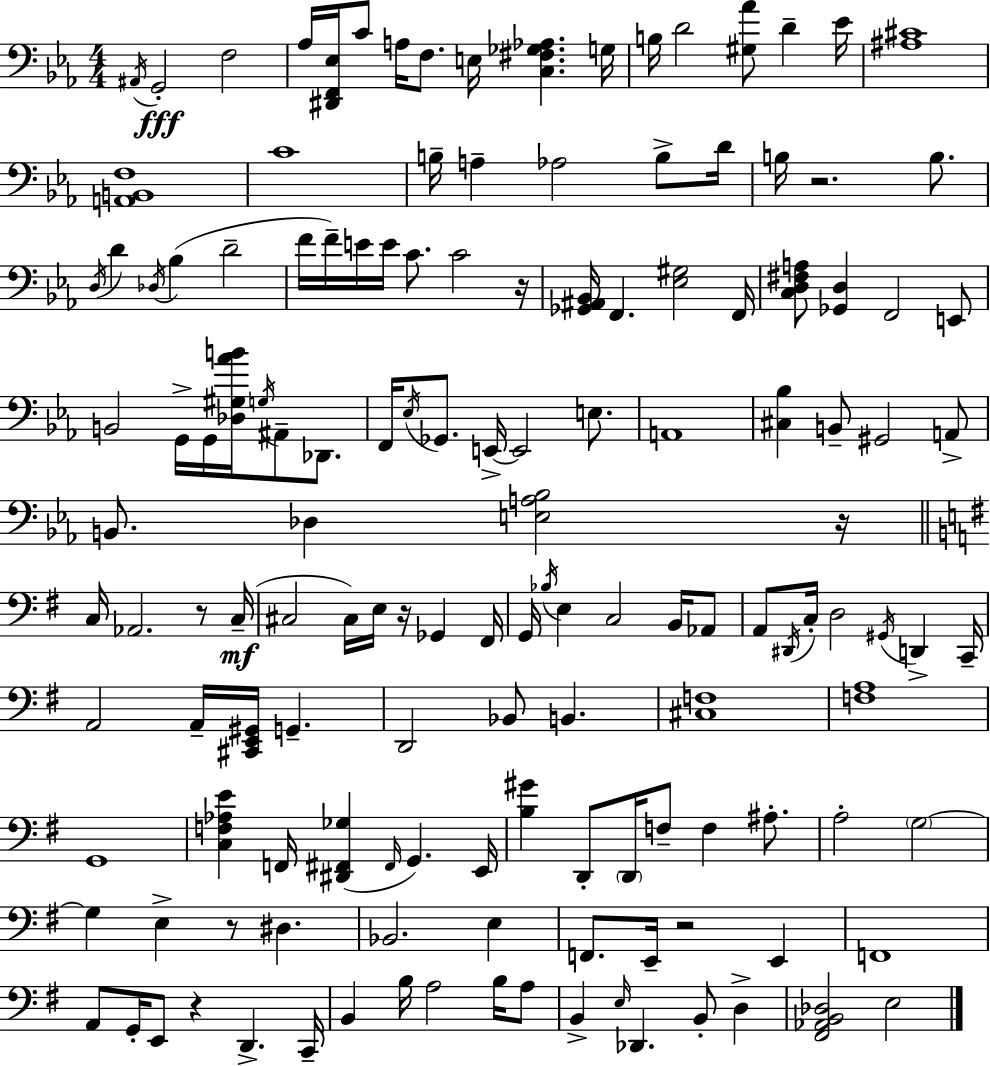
{A#2/s} G2/h F3/h Ab3/s [D#2,F2,Eb3]/s C4/e A3/s F3/e. E3/s [C3,F#3,Gb3,Ab3]/q. G3/s B3/s D4/h [G#3,Ab4]/e D4/q Eb4/s [A#3,C#4]/w [A2,B2,F3]/w C4/w B3/s A3/q Ab3/h B3/e D4/s B3/s R/h. B3/e. {D3/s} D4/q {Db3/s} Bb3/q D4/h F4/s F4/s E4/s E4/s C4/e. C4/h R/s [Gb2,A#2,Bb2]/s F2/q. [Eb3,G#3]/h F2/s [C3,D3,F#3,A3]/e [Gb2,D3]/q F2/h E2/e B2/h G2/s G2/s [Db3,G#3,Ab4,B4]/s {G3/s} A#2/e Db2/e. F2/s {Eb3/s} Gb2/e. E2/s E2/h E3/e. A2/w [C#3,Bb3]/q B2/e G#2/h A2/e B2/e. Db3/q [E3,A3,Bb3]/h R/s C3/s Ab2/h. R/e C3/s C#3/h C#3/s E3/s R/s Gb2/q F#2/s G2/s {Bb3/s} E3/q C3/h B2/s Ab2/e A2/e {D#2/s} C3/s D3/h {G#2/s} D2/q C2/s A2/h A2/s [C#2,E2,G#2]/s G2/q. D2/h Bb2/e B2/q. [C#3,F3]/w [F3,A3]/w G2/w [C3,F3,Ab3,E4]/q F2/s [D#2,F#2,Gb3]/q {F#2/s} G2/q. E2/s [B3,G#4]/q D2/e D2/s F3/e F3/q A#3/e. A3/h G3/h G3/q E3/q R/e D#3/q. Bb2/h. E3/q F2/e. E2/s R/h E2/q F2/w A2/e G2/s E2/e R/q D2/q. C2/s B2/q B3/s A3/h B3/s A3/e B2/q {E3/s} Db2/q. B2/e D3/q [F#2,Ab2,B2,Db3]/h E3/h